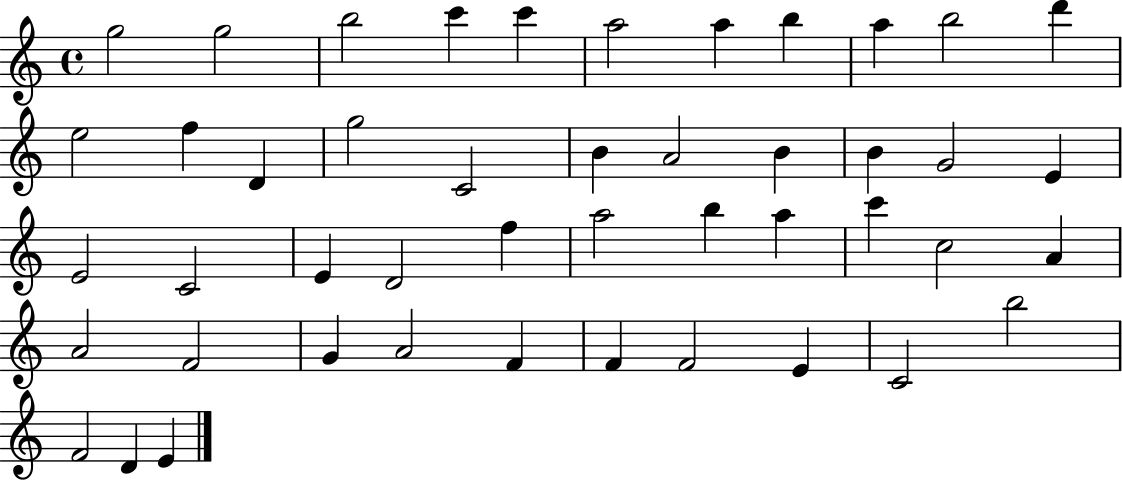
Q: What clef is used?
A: treble